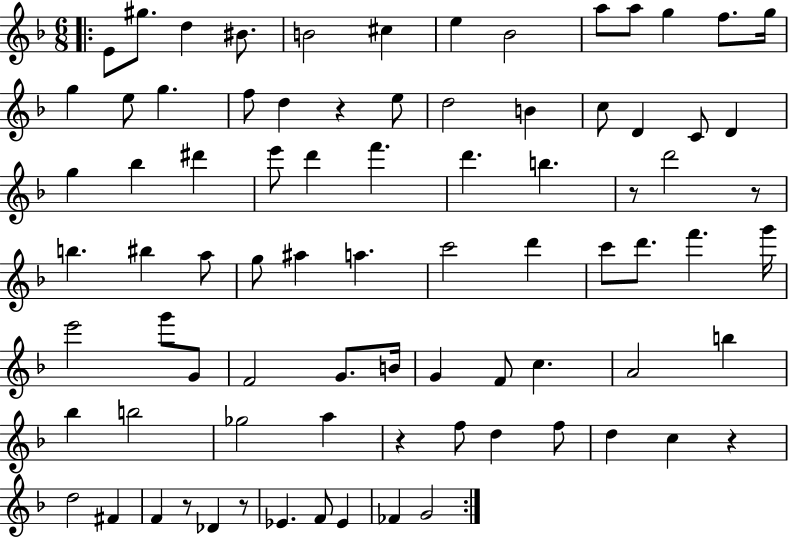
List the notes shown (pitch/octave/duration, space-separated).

E4/e G#5/e. D5/q B#4/e. B4/h C#5/q E5/q Bb4/h A5/e A5/e G5/q F5/e. G5/s G5/q E5/e G5/q. F5/e D5/q R/q E5/e D5/h B4/q C5/e D4/q C4/e D4/q G5/q Bb5/q D#6/q E6/e D6/q F6/q. D6/q. B5/q. R/e D6/h R/e B5/q. B#5/q A5/e G5/e A#5/q A5/q. C6/h D6/q C6/e D6/e. F6/q. G6/s E6/h G6/e G4/e F4/h G4/e. B4/s G4/q F4/e C5/q. A4/h B5/q Bb5/q B5/h Gb5/h A5/q R/q F5/e D5/q F5/e D5/q C5/q R/q D5/h F#4/q F4/q R/e Db4/q R/e Eb4/q. F4/e Eb4/q Fb4/q G4/h